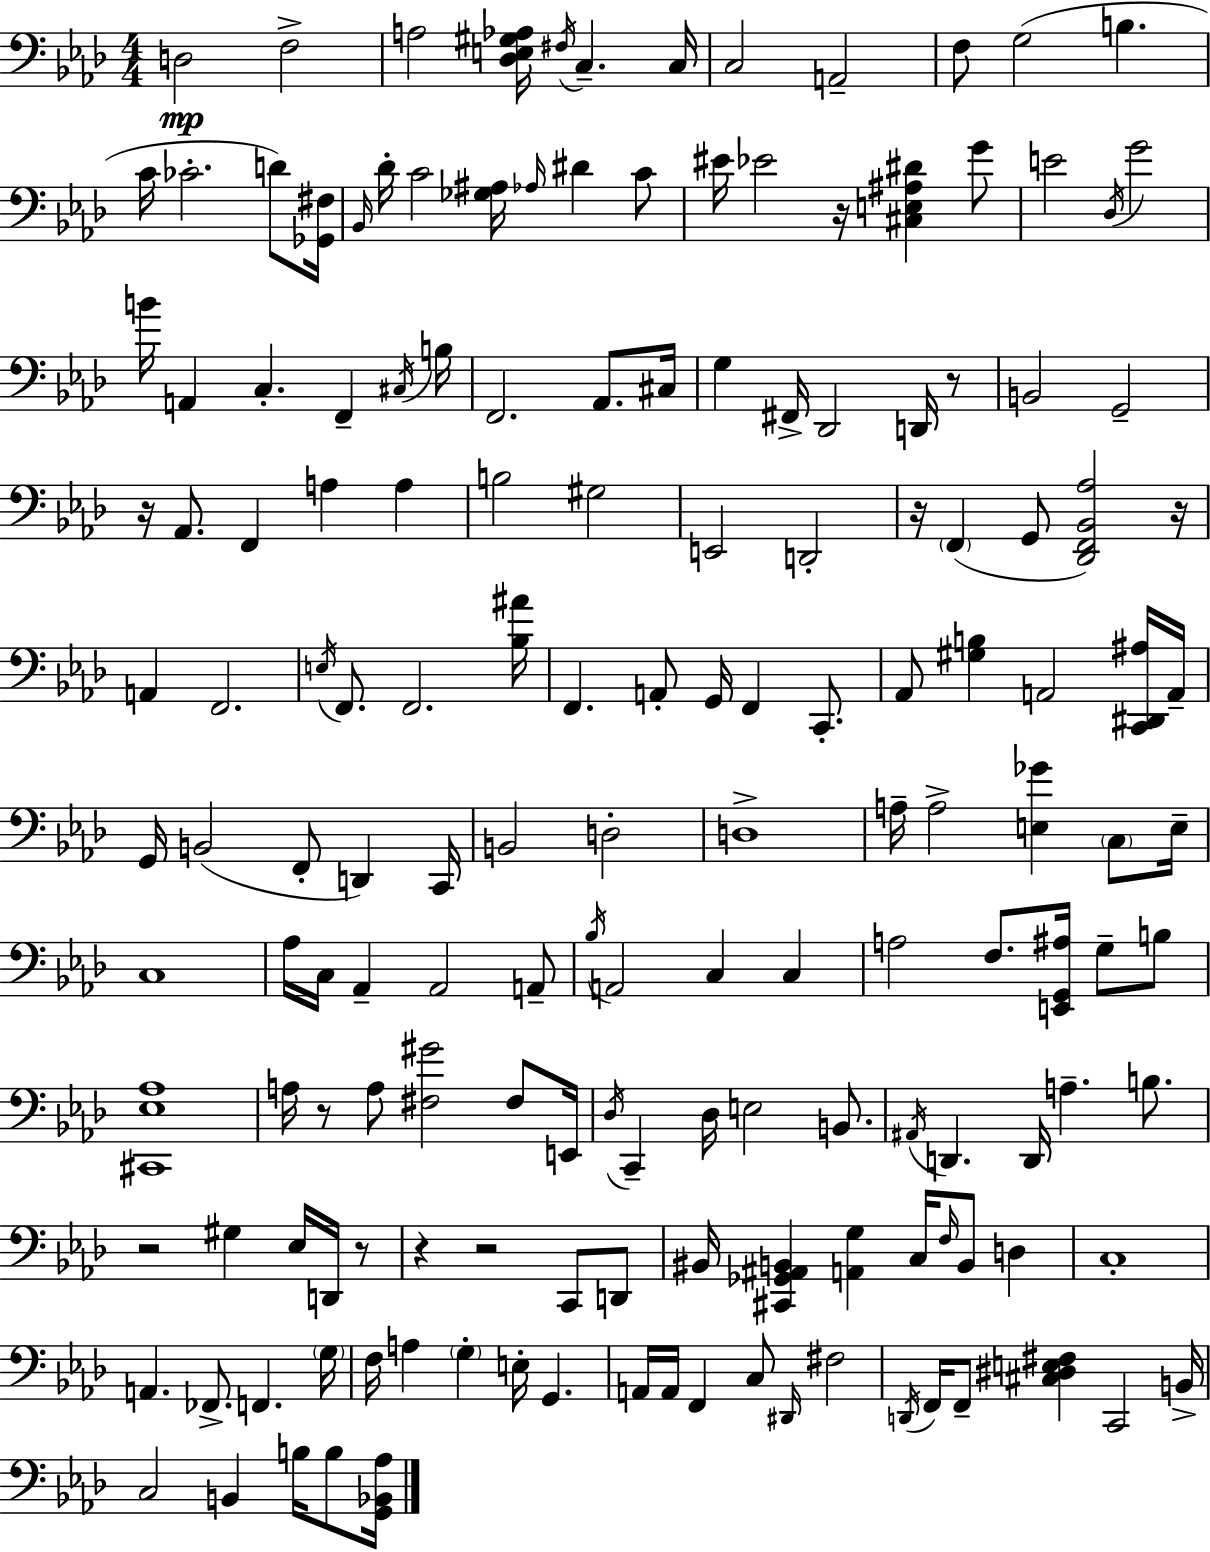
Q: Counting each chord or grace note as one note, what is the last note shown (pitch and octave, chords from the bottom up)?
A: [G2,Bb2,Ab3]